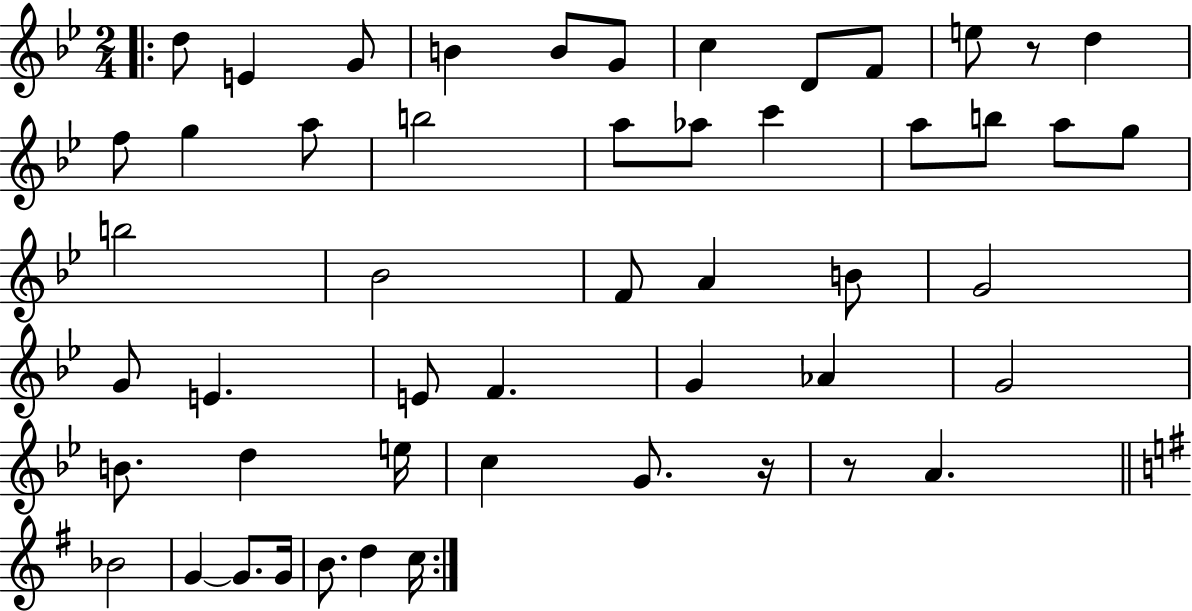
X:1
T:
M:2/4
L:1/8
K:Bb
|: d =E2 G | =B2 =B G | c2 D F | =e z d2 |
f g2 a | =b4 | a _a c'2 | a =b a g |
=b4 | B4 | F A2 =B | G4 |
G =E3 | =E F3 | G2 _A2 | G4 |
=B3/2 d2 =e/2 | c2 G3/2 z/2 | z A3 ||
K:G
_B4 | G2- G3/2 G/2 | B3/2 d2 c/2 :|